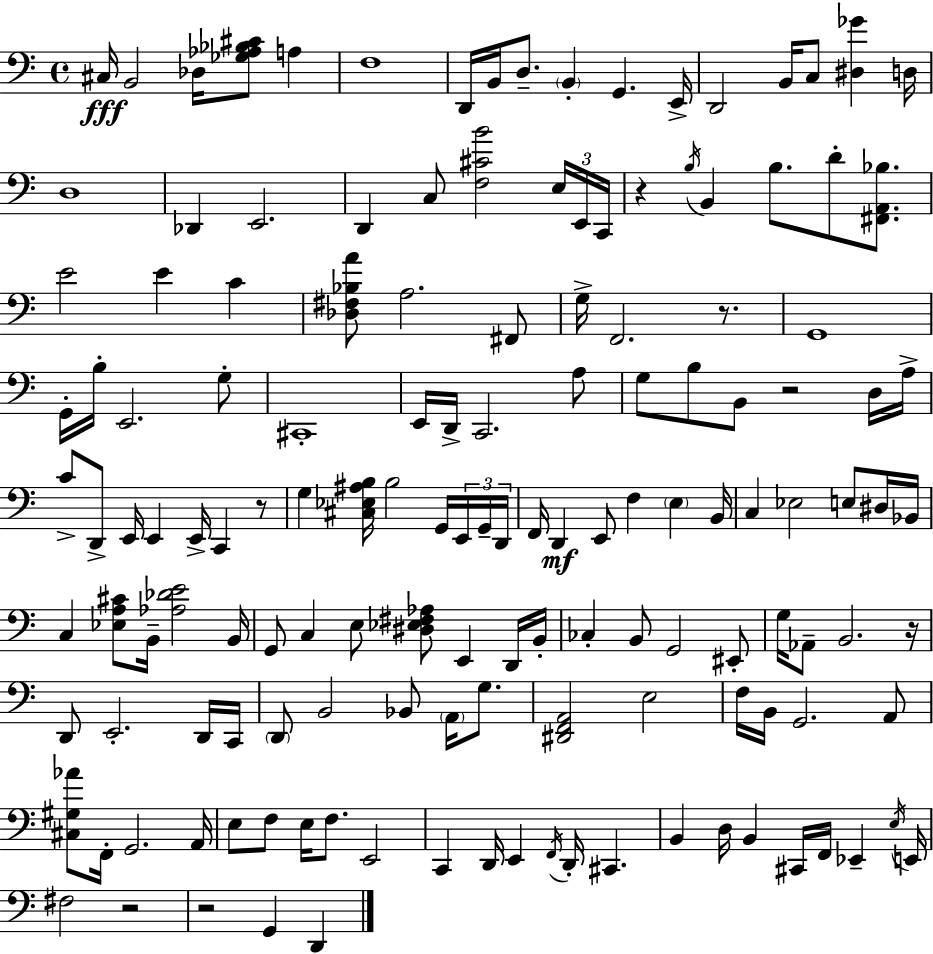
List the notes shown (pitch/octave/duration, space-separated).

C#3/s B2/h Db3/s [Gb3,Ab3,Bb3,C#4]/e A3/q F3/w D2/s B2/s D3/e. B2/q G2/q. E2/s D2/h B2/s C3/e [D#3,Gb4]/q D3/s D3/w Db2/q E2/h. D2/q C3/e [F3,C#4,B4]/h 3(E3/s E2/s C2/s) R/q {B3/s} B2/q B3/e. D4/e [F#2,A2,Bb3]/e. E4/h E4/q C4/q [Db3,F#3,Bb3,A4]/e A3/h. F#2/e G3/s F2/h. R/e. G2/w G2/s B3/s E2/h. G3/e C#2/w E2/s D2/s C2/h. A3/e G3/e B3/e B2/e R/h D3/s A3/s C4/e D2/e E2/s E2/q E2/s C2/q R/e G3/q [C#3,Eb3,A#3,B3]/s B3/h G2/s 3(E2/s G2/s D2/s) F2/s D2/q E2/e F3/q E3/q B2/s C3/q Eb3/h E3/e D#3/s Bb2/s C3/q [Eb3,A3,C#4]/e B2/s [Ab3,Db4,E4]/h B2/s G2/e C3/q E3/e [D#3,Eb3,F#3,Ab3]/e E2/q D2/s B2/s Cb3/q B2/e G2/h E#2/e G3/s Ab2/e B2/h. R/s D2/e E2/h. D2/s C2/s D2/e B2/h Bb2/e A2/s G3/e. [D#2,F2,A2]/h E3/h F3/s B2/s G2/h. A2/e [C#3,G#3,Ab4]/e F2/s G2/h. A2/s E3/e F3/e E3/s F3/e. E2/h C2/q D2/s E2/q {F2/s} D2/s C#2/q. B2/q D3/s B2/q C#2/s F2/s Eb2/q {E3/s} E2/s F#3/h R/h R/h G2/q D2/q